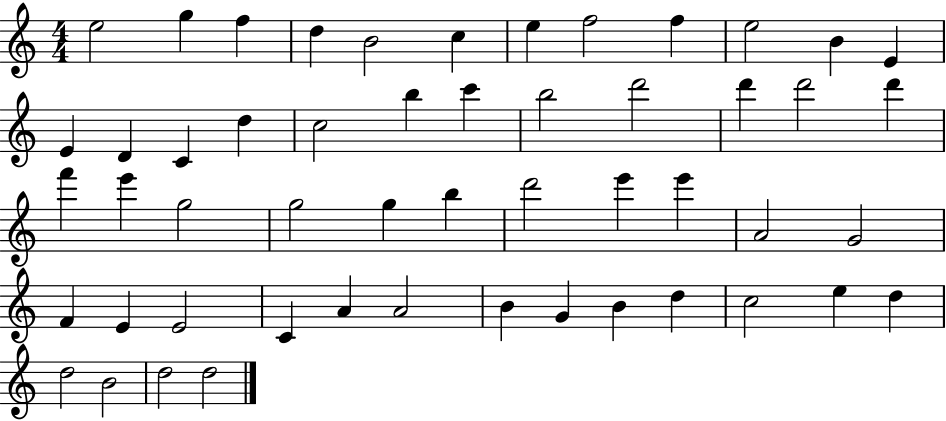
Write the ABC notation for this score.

X:1
T:
M:4/4
L:1/8
K:C
e4 g2 f2 | d2 B4 c2 | e2 f4 f2 | e4 B2 E2 |
E2 D2 C2 d2 | c4 b2 c'2 | b4 d'4 | d'2 d'4 d'2 |
f'2 e'2 g4 | g4 g2 b2 | d'4 e'2 e'2 | A4 G4 |
F2 E2 E4 | C2 A2 A4 | B2 G2 B2 d2 | c4 e2 d2 |
d4 B4 | d4 d4 |]